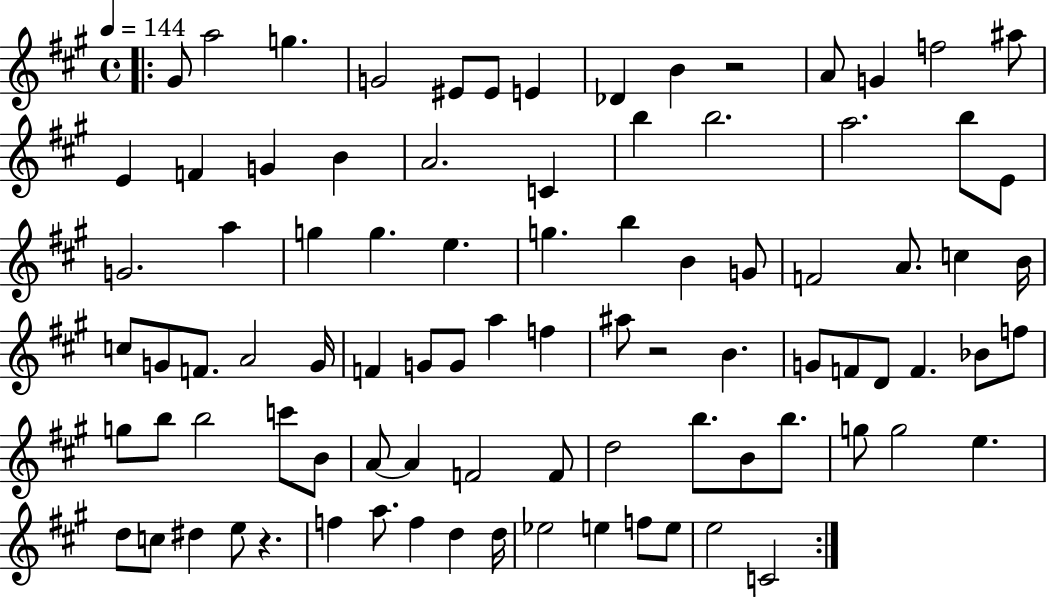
X:1
T:
M:C
L:1/8
Q:1/4=144
K:A
|: G a4 =g3 | =G4 ^E ^E =E2 | _D2 B2 z4 | A =G2 =f4 ^a |
E2 =F2 =G2 B2 | A6 =C2 | b2 b6 | a6 b E |
=G6 a2 | =g2 =g3 e3 | =g3 b2 B2 =G | =F4 A3/2 =c2 B/2 |
=c =G =F3/2 A4 =G/2 | =F2 =G =G a2 =f2 | ^a z4 B3 | =G =F D =F3 _B =f |
=g b b4 =c' B | A- A2 =F4 =F | d4 b3/2 B b3/2 | =g =g4 e3 |
d =c ^d2 e z3 | =f2 a3/2 =f2 d2 d/2 | _e4 =e2 =f =e | e4 =C4 :|